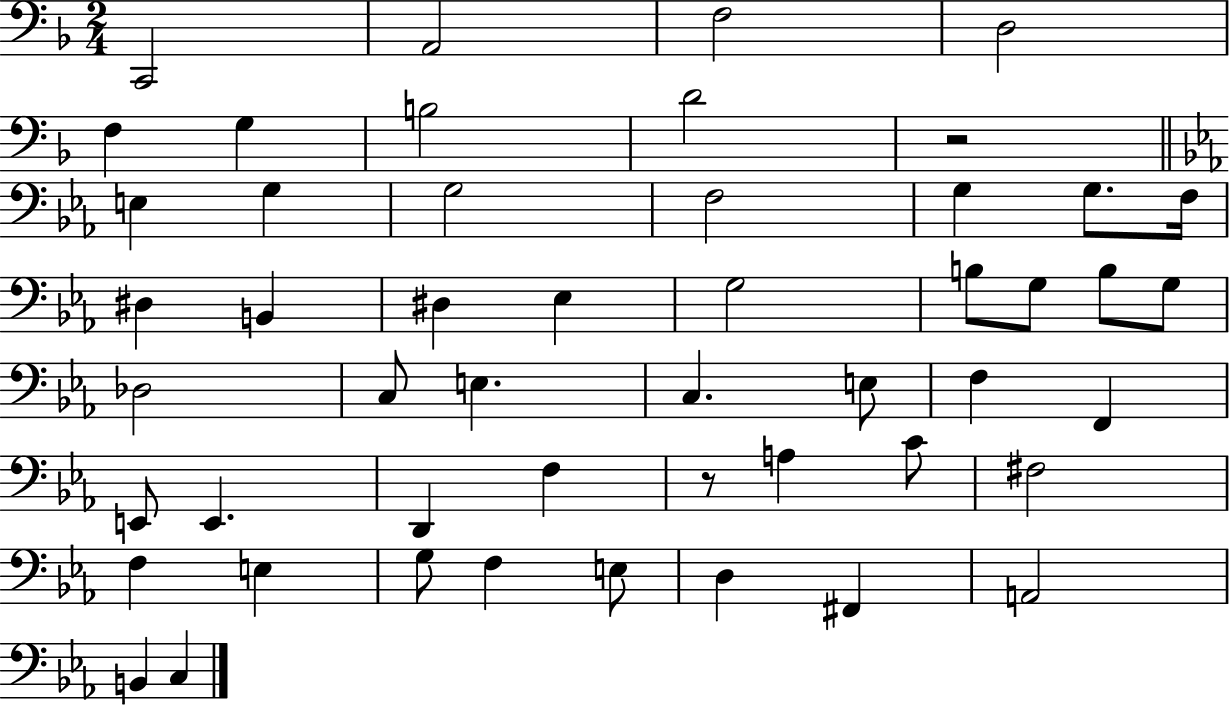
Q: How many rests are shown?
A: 2